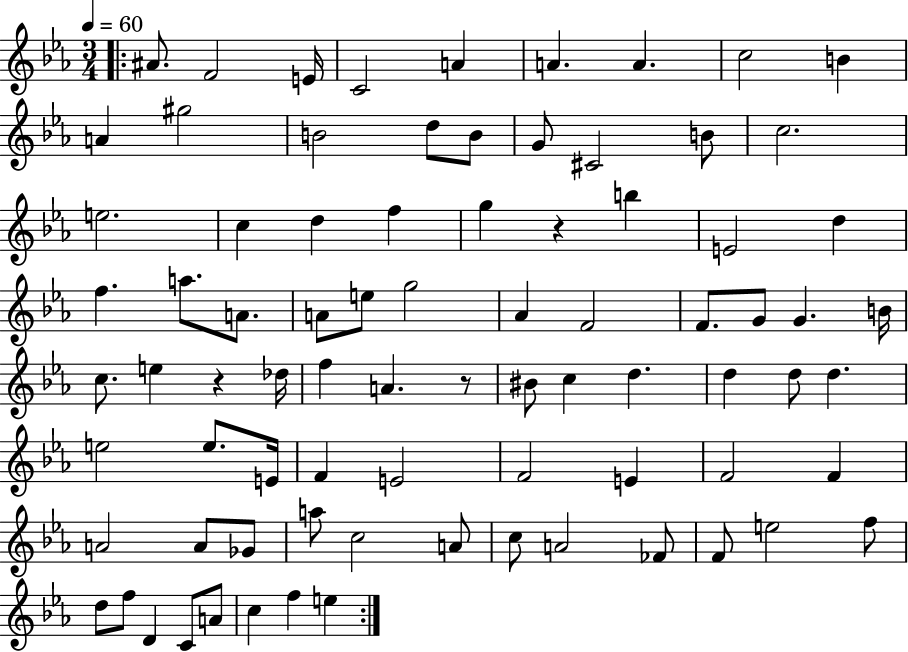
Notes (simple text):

A#4/e. F4/h E4/s C4/h A4/q A4/q. A4/q. C5/h B4/q A4/q G#5/h B4/h D5/e B4/e G4/e C#4/h B4/e C5/h. E5/h. C5/q D5/q F5/q G5/q R/q B5/q E4/h D5/q F5/q. A5/e. A4/e. A4/e E5/e G5/h Ab4/q F4/h F4/e. G4/e G4/q. B4/s C5/e. E5/q R/q Db5/s F5/q A4/q. R/e B#4/e C5/q D5/q. D5/q D5/e D5/q. E5/h E5/e. E4/s F4/q E4/h F4/h E4/q F4/h F4/q A4/h A4/e Gb4/e A5/e C5/h A4/e C5/e A4/h Fb4/e F4/e E5/h F5/e D5/e F5/e D4/q C4/e A4/e C5/q F5/q E5/q